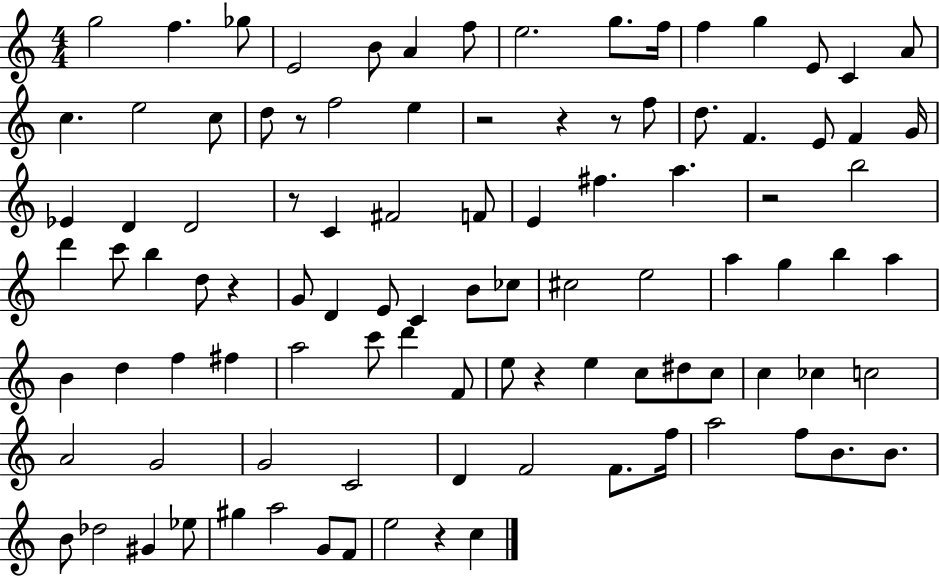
{
  \clef treble
  \numericTimeSignature
  \time 4/4
  \key c \major
  g''2 f''4. ges''8 | e'2 b'8 a'4 f''8 | e''2. g''8. f''16 | f''4 g''4 e'8 c'4 a'8 | \break c''4. e''2 c''8 | d''8 r8 f''2 e''4 | r2 r4 r8 f''8 | d''8. f'4. e'8 f'4 g'16 | \break ees'4 d'4 d'2 | r8 c'4 fis'2 f'8 | e'4 fis''4. a''4. | r2 b''2 | \break d'''4 c'''8 b''4 d''8 r4 | g'8 d'4 e'8 c'4 b'8 ces''8 | cis''2 e''2 | a''4 g''4 b''4 a''4 | \break b'4 d''4 f''4 fis''4 | a''2 c'''8 d'''4 f'8 | e''8 r4 e''4 c''8 dis''8 c''8 | c''4 ces''4 c''2 | \break a'2 g'2 | g'2 c'2 | d'4 f'2 f'8. f''16 | a''2 f''8 b'8. b'8. | \break b'8 des''2 gis'4 ees''8 | gis''4 a''2 g'8 f'8 | e''2 r4 c''4 | \bar "|."
}